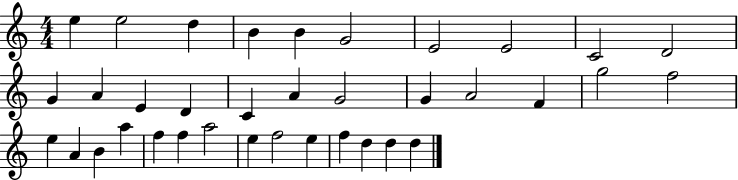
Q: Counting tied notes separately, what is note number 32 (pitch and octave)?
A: E5